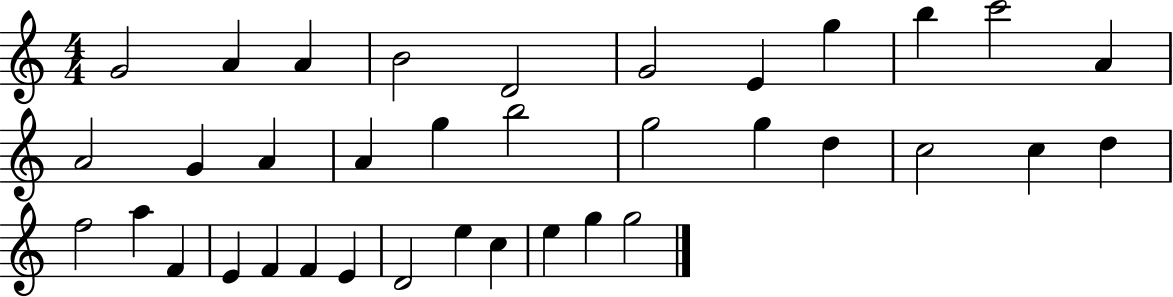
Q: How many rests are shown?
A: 0